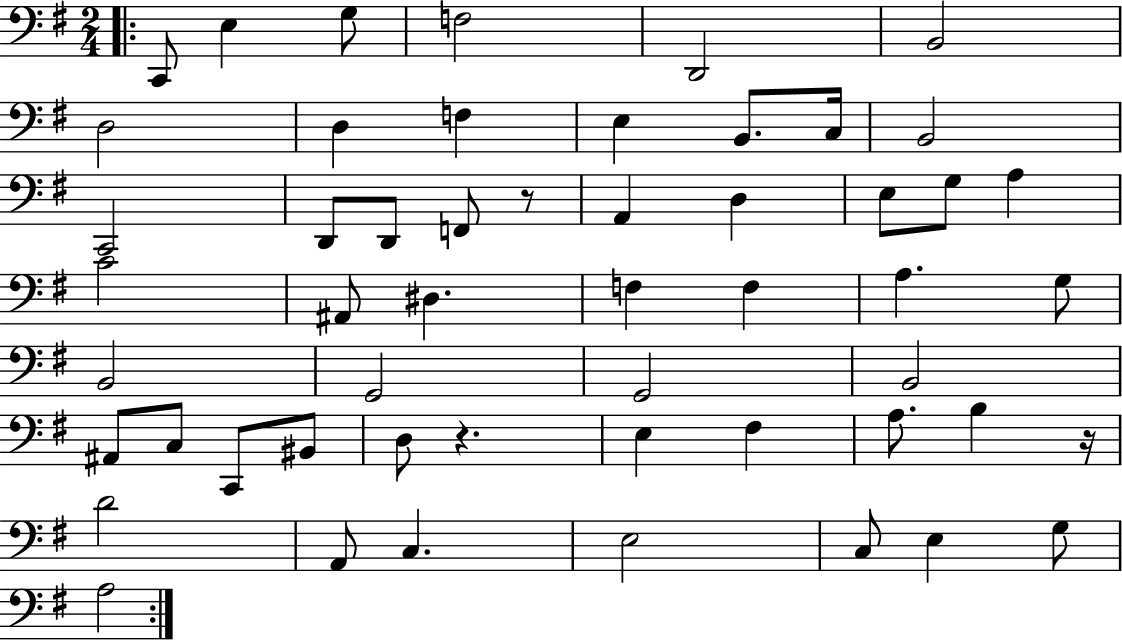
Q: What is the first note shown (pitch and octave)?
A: C2